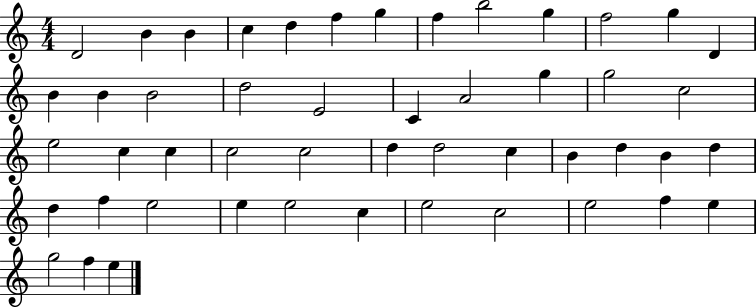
D4/h B4/q B4/q C5/q D5/q F5/q G5/q F5/q B5/h G5/q F5/h G5/q D4/q B4/q B4/q B4/h D5/h E4/h C4/q A4/h G5/q G5/h C5/h E5/h C5/q C5/q C5/h C5/h D5/q D5/h C5/q B4/q D5/q B4/q D5/q D5/q F5/q E5/h E5/q E5/h C5/q E5/h C5/h E5/h F5/q E5/q G5/h F5/q E5/q